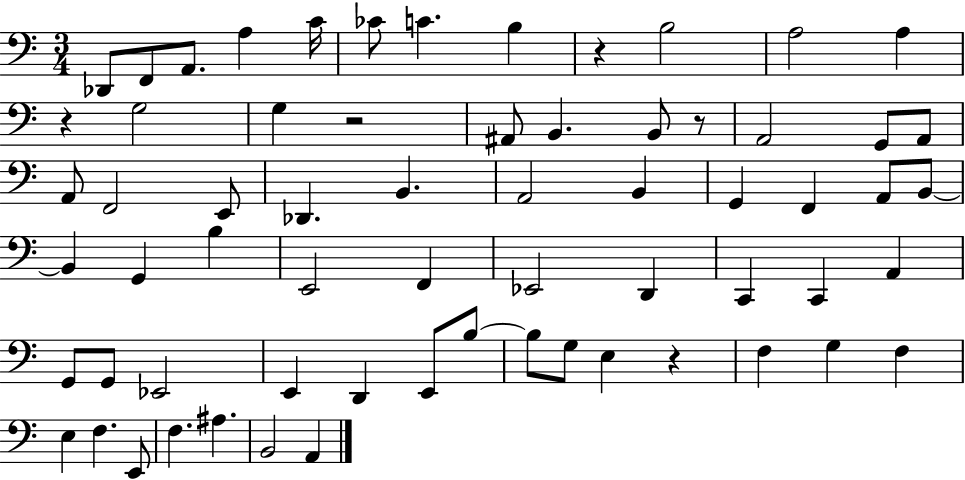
X:1
T:
M:3/4
L:1/8
K:C clef=bass
_D,, F,, A,,3/2 A,2 C/2 | _C =C3 B,2 | z2 B,4 | A,4 A,2 |
z2 G,4 | G,2 z4 | ^A,, B,,3 B,, z | A,,4 G,, A,, |
A,, F,,4 E,, | _D,,3 B,,3 | A,,4 B,,2 | G,,2 F,,2 A,, B,,- |
B,,2 G,,2 B,2 | E,,4 F,,2 | _E,,4 D,,2 | C,,2 C,,2 A,,2 |
G,, G,, _E,,4 | E,,2 D,,2 E,, B,- | B, G, E,2 z2 | F,2 G,2 F,2 |
E,2 F,3 E,, | F,3 ^A,3 | B,,4 A,,2 |]